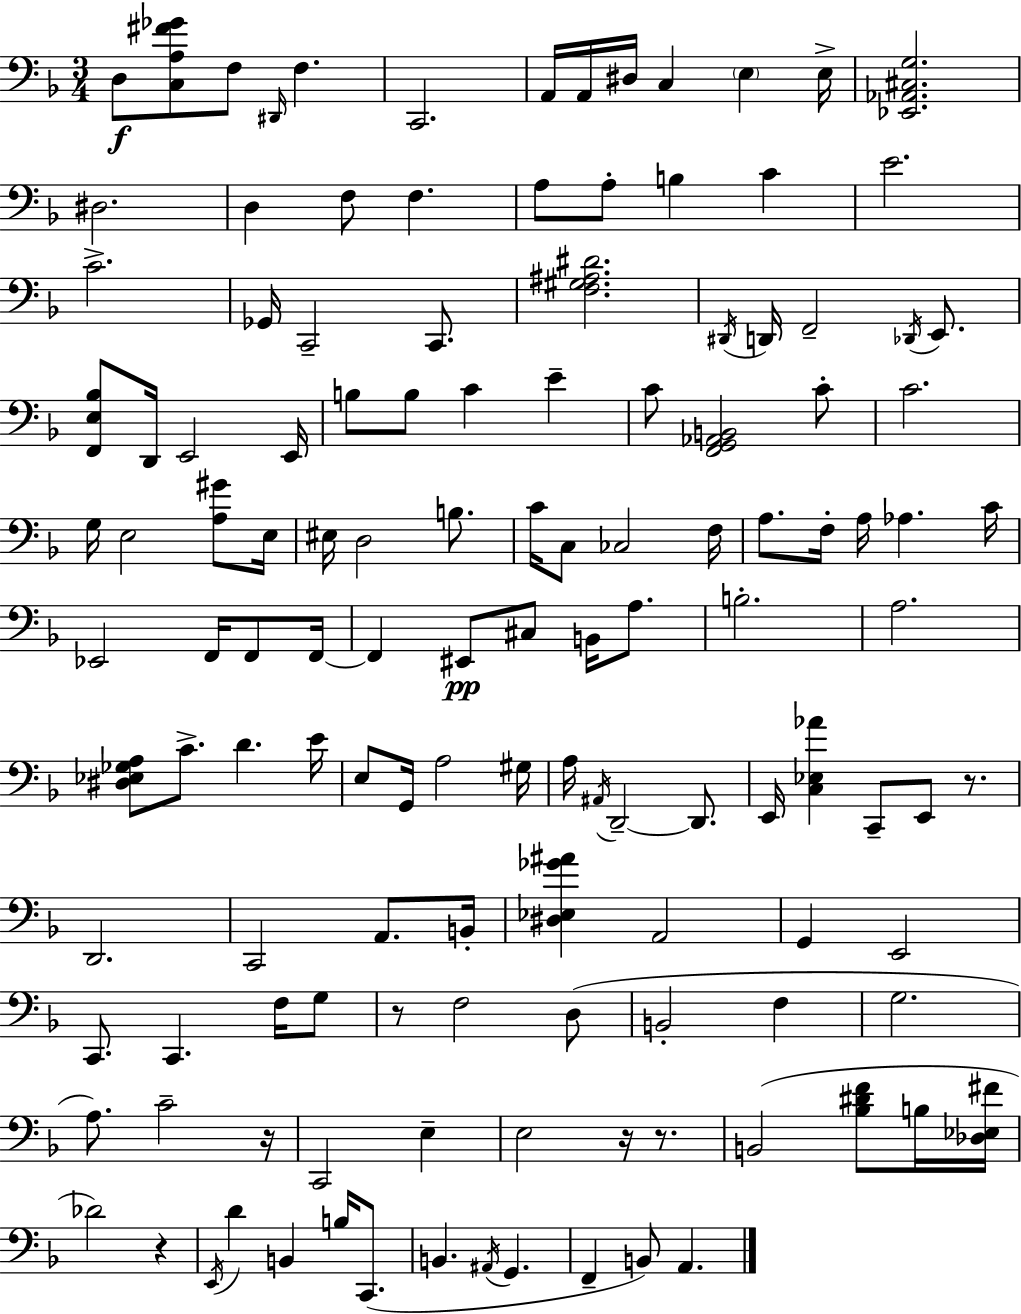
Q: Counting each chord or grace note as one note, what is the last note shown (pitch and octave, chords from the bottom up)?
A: A2